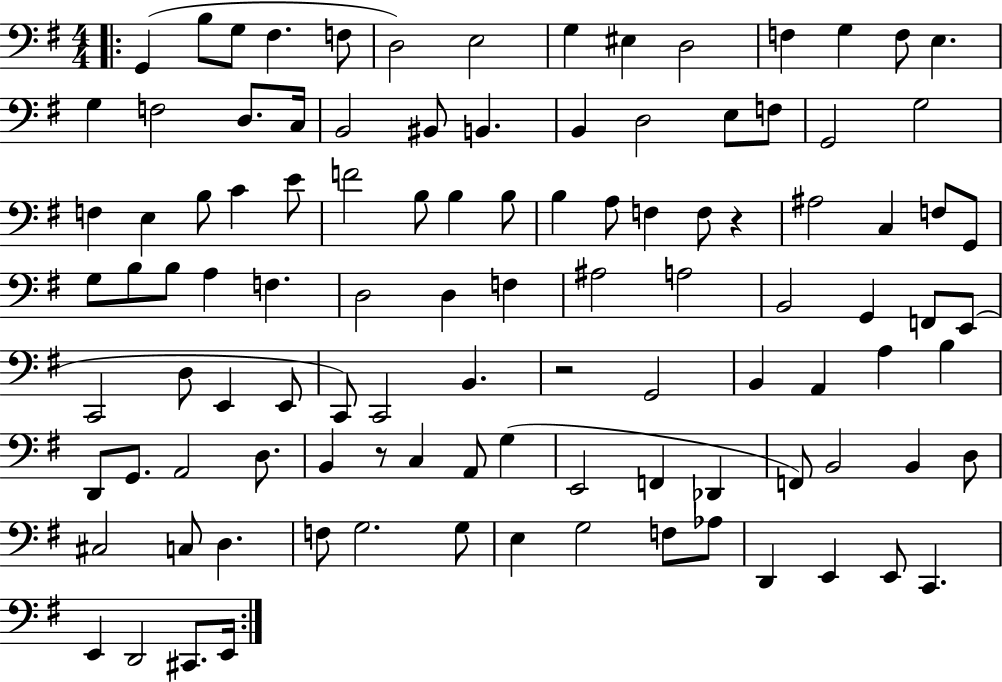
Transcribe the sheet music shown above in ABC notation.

X:1
T:
M:4/4
L:1/8
K:G clef=bass
|: (G,,2 B, G, F,3 =F, | D,4) E,4 | G,2 ^E,2 D,4 | =F,2 G,2 =F, E,3 |
G,2 =F,4 D,3/2 C,/2 | B,,4 ^B,, =B,,3 | B,,2 D,4 E, =F, | G,,4 G,4 |
=F,2 E,2 B, C2 E | =F4 B, B,2 B, | B,2 A, =F,2 =F, z2 | ^A,4 C,2 =F, G,, |
G, B, B, A,2 =F,3 | D,4 D,2 =F,2 | ^A,4 =A,4 | B,,4 G,,2 =F,, (E,, |
C,,4 D, E,,2 E,, | C,,) C,,4 B,,3 | z4 G,,4 | B,,2 A,,2 A,2 B,2 |
D,, G,,3/2 A,,4 D,3/2 | B,,2 z C,2 A,, (G,2 | E,,4 =F,,2 _D,,2 | =F,,) B,,4 B,,2 D, |
^C,4 =C, D,3 | =F, G,6 G, | E,2 G,4 =F, _A, | D,,2 E,,2 E,, C,,3 |
E,,2 D,,4 ^C,,3/2 E,,/2 :|